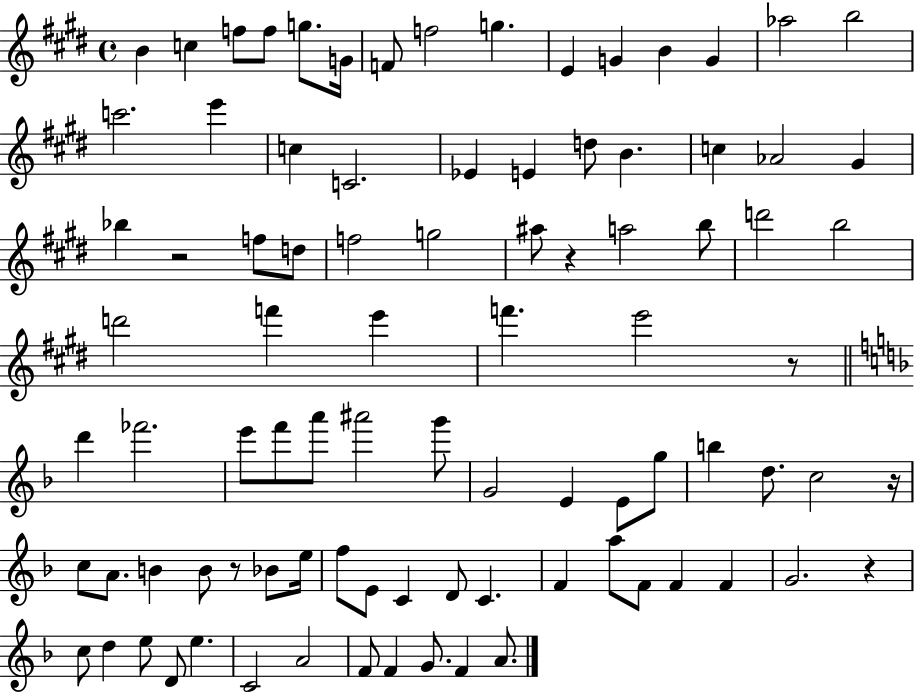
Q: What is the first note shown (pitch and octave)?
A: B4